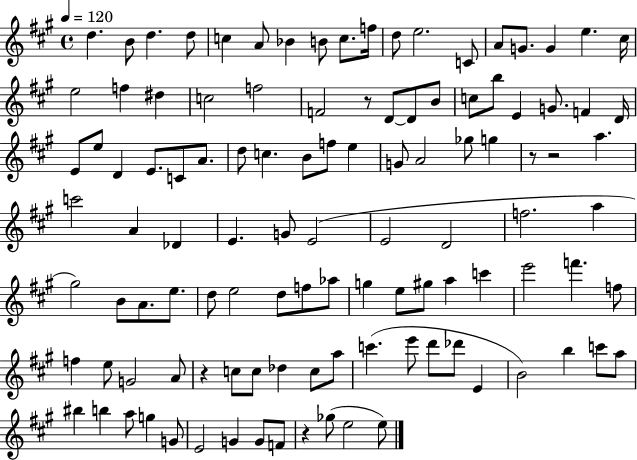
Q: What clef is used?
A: treble